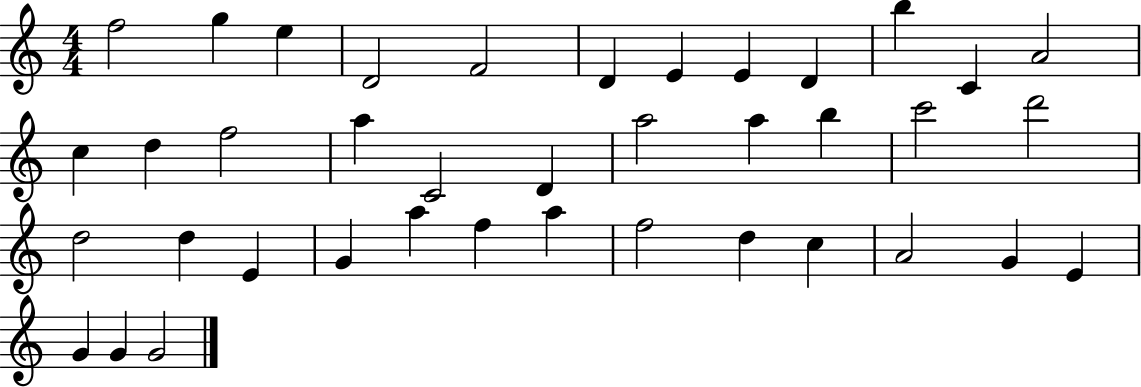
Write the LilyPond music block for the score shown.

{
  \clef treble
  \numericTimeSignature
  \time 4/4
  \key c \major
  f''2 g''4 e''4 | d'2 f'2 | d'4 e'4 e'4 d'4 | b''4 c'4 a'2 | \break c''4 d''4 f''2 | a''4 c'2 d'4 | a''2 a''4 b''4 | c'''2 d'''2 | \break d''2 d''4 e'4 | g'4 a''4 f''4 a''4 | f''2 d''4 c''4 | a'2 g'4 e'4 | \break g'4 g'4 g'2 | \bar "|."
}